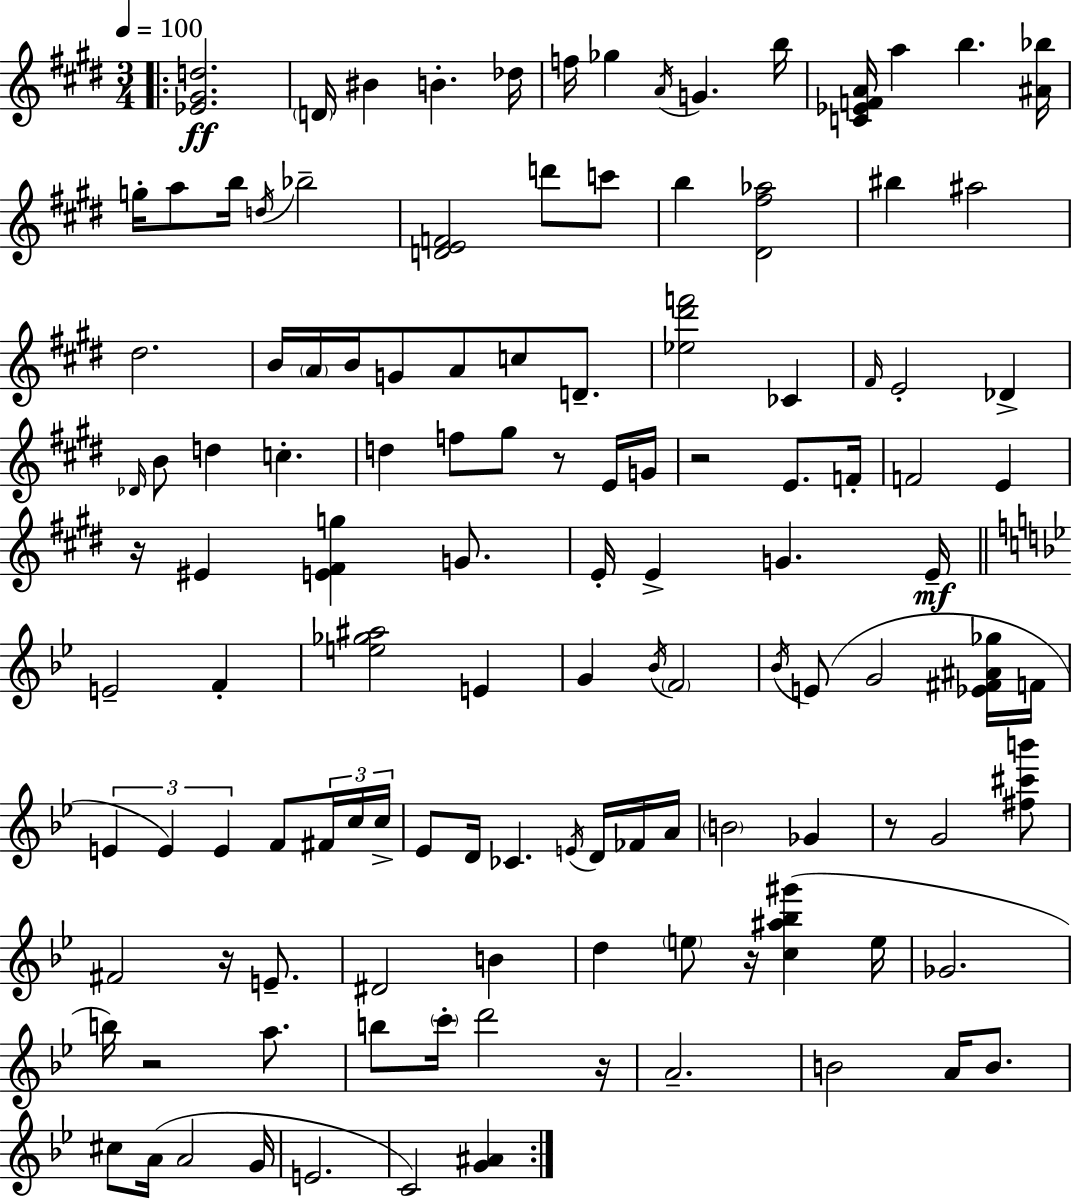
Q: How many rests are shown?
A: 8